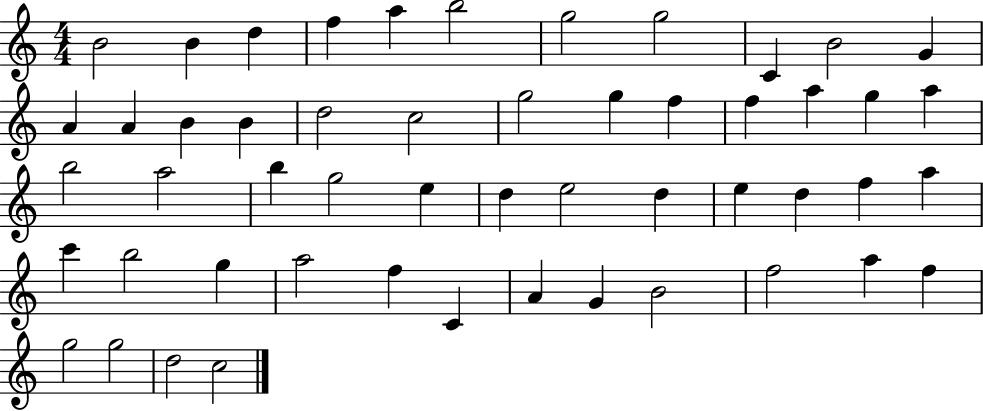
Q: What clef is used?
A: treble